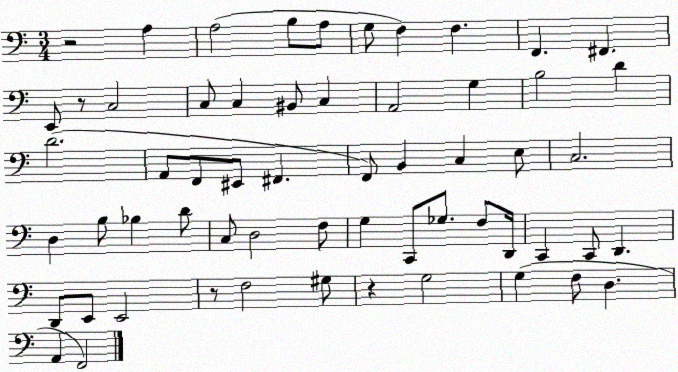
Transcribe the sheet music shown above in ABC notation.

X:1
T:
M:3/4
L:1/8
K:C clef=bass
z4 A,2 | (A,4 B, A, | G, F,2) F,3 | F,,3 ^F,,3 |
E,, z C,4 | C, C,2 ^B,, C,2 | A,,4 G,2 | B,4 D2 |
(D6 | A,, F,, ^E,, ^F,,3 | F,,) B,,2 C,2 E, | C,6 |
D,2 B, _B,2 D | C, D,4 F, | G,2 C,, _G,3/2 F, D,,/2 | C,,2 C,, D,,3 |
D,, E,, E,,4 | z F,4 ^G, | z2 G,4 | (G,2 F, D,3 |
A,,2 F,,4) |]